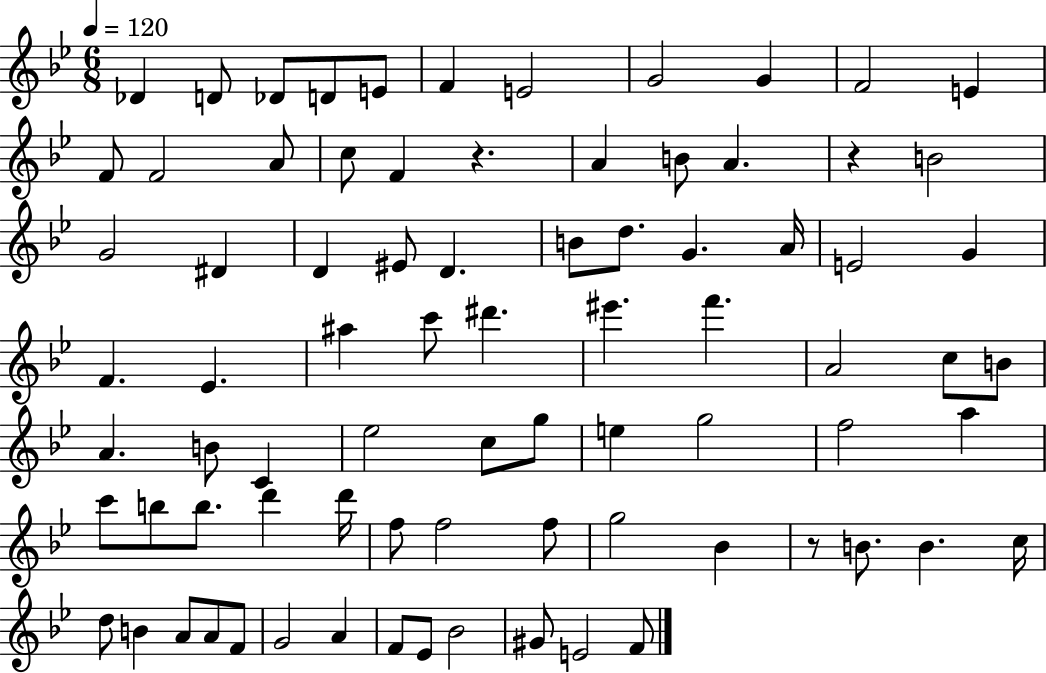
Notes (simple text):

Db4/q D4/e Db4/e D4/e E4/e F4/q E4/h G4/h G4/q F4/h E4/q F4/e F4/h A4/e C5/e F4/q R/q. A4/q B4/e A4/q. R/q B4/h G4/h D#4/q D4/q E#4/e D4/q. B4/e D5/e. G4/q. A4/s E4/h G4/q F4/q. Eb4/q. A#5/q C6/e D#6/q. E#6/q. F6/q. A4/h C5/e B4/e A4/q. B4/e C4/q Eb5/h C5/e G5/e E5/q G5/h F5/h A5/q C6/e B5/e B5/e. D6/q D6/s F5/e F5/h F5/e G5/h Bb4/q R/e B4/e. B4/q. C5/s D5/e B4/q A4/e A4/e F4/e G4/h A4/q F4/e Eb4/e Bb4/h G#4/e E4/h F4/e